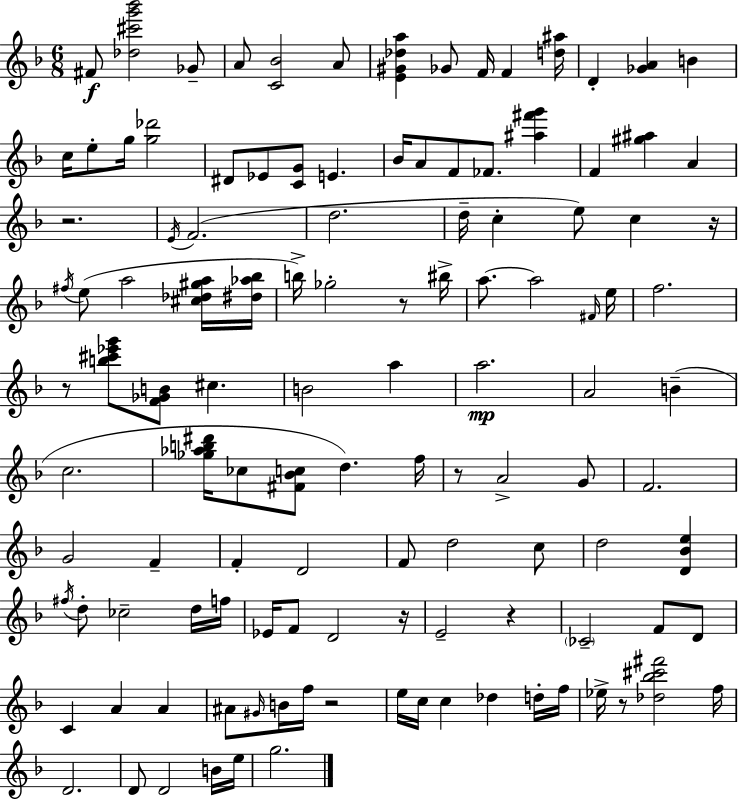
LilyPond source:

{
  \clef treble
  \numericTimeSignature
  \time 6/8
  \key f \major
  fis'8\f <des'' cis''' g''' bes'''>2 ges'8-- | a'8 <c' bes'>2 a'8 | <e' gis' des'' a''>4 ges'8 f'16 f'4 <d'' ais''>16 | d'4-. <ges' a'>4 b'4 | \break c''16 e''8-. g''16 <g'' des'''>2 | dis'8 ees'8 <c' g'>8 e'4. | bes'16 a'8 f'8 fes'8. <ais'' fis''' g'''>4 | f'4 <gis'' ais''>4 a'4 | \break r2. | \acciaccatura { e'16 }( f'2. | d''2. | d''16-- c''4-. e''8) c''4 r16 | \break \acciaccatura { fis''16 }( e''8 a''2 <cis'' des'' gis'' a''>16 <dis'' aes'' bes''>16 | b''16->) ges''2-. r8 bis''16-> | a''8.~ a''2 \grace { fis'16 } e''16 | f''2. | \break r8 <b'' cis''' ees''' g'''>8 <f' ges' b'>8 cis''4. | b'2 a''4 | a''2.\mp | a'2 b'4--( | \break c''2. | <ges'' aes'' b'' dis'''>16 ces''8 <fis' bes' c''>8 d''4.) f''16 | r8 a'2-> g'8 | f'2. | \break g'2 f'4-- | f'4-. d'2 | f'8 d''2 c''8 | d''2 <d' bes' e''>4 | \break \acciaccatura { fis''16 } d''8-. ces''2-- d''16 f''16 | ees'16 f'8 d'2 r16 | e'2-- r4 | \parenthesize ces'2-- f'8 d'8 | \break c'4 a'4 a'4 | ais'8 \grace { gis'16 } b'16 f''16 r2 | e''16 c''16 c''4 des''4 d''16-. f''16 | ees''16-> r8 <des'' bes'' cis''' fis'''>2 f''16 | \break d'2. | d'8 d'2 b'16 e''16 | g''2. | \bar "|."
}